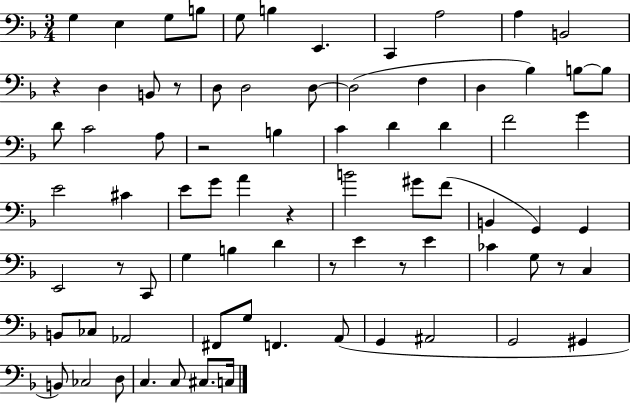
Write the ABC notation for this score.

X:1
T:
M:3/4
L:1/8
K:F clef=bass
G,2 E,2 G, =B, | G, =B,2 E,,3 | C,,2 A,4 | A,2 =B,,4 |
z2 D,2 =B,, z | D, D,4 D,- | (D,4 F,2 | D,2 B,2) =B,- =B, |
D C4 A, | z4 =B,2 | C2 D2 D2 | F4 G2 |
E4 ^C2 | E G A2 z2 | =B4 ^G (F | =B,,2 G,,2) G,,2 |
E,,4 z C,, | G,2 =B,2 D2 | z E2 z E2 | _C2 G, z =C,2 |
=B,, _C, _A,,4 | ^F,, G, =F,,3 (A,, | G,,2 ^A,,4 | G,,4 ^G,,2 |
=B,,) _C,4 D, | C,3 C, ^C,3/2 =C,/2 |]